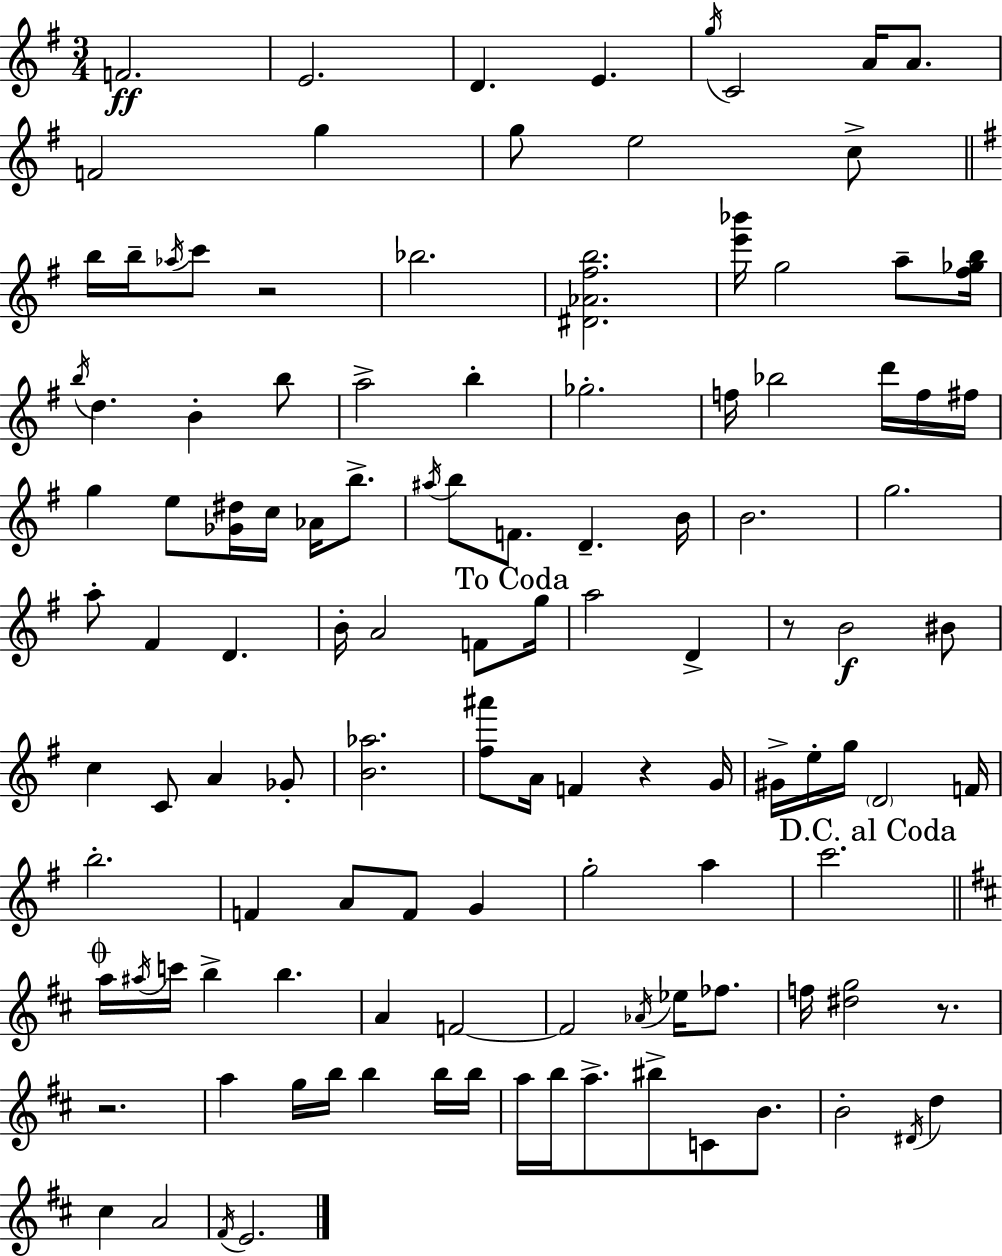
{
  \clef treble
  \numericTimeSignature
  \time 3/4
  \key e \minor
  f'2.\ff | e'2. | d'4. e'4. | \acciaccatura { g''16 } c'2 a'16 a'8. | \break f'2 g''4 | g''8 e''2 c''8-> | \bar "||" \break \key g \major b''16 b''16-- \acciaccatura { aes''16 } c'''8 r2 | bes''2. | <dis' aes' fis'' b''>2. | <e''' bes'''>16 g''2 a''8-- <fis'' ges'' b''>16 | \break \acciaccatura { b''16 } d''4. b'4-. b''8 | a''2-> b''4-. | ges''2.-. | f''16 bes''2 d'''16 f''16 fis''16 | \break g''4 e''8 <ges' dis''>16 c''16 aes'16 b''8.-> | \acciaccatura { ais''16 } b''8 f'8. d'4.-- b'16 | b'2. | g''2. | \break a''8-. fis'4 d'4. | b'16-. a'2 f'8 g''16 | \once \override Score.RehearsalMark.break-visibility = #begin-of-line-invisible \once \override Score.RehearsalMark.self-alignment-X = #RIGHT \mark "To Coda" a''2 d'4-> | r8 b'2\f bis'8 | \break c''4 c'8 a'4 ges'8-. | <b' aes''>2. | <fis'' ais'''>8 a'16 f'4 r4 g'16 | gis'16-> e''16-. g''16 \parenthesize d'2 f'16 | \break b''2.-. | f'4 a'8 f'8 g'4 | g''2-. a''4 | c'''2. | \break \once \override Score.RehearsalMark.break-visibility = #begin-of-line-invisible \once \override Score.RehearsalMark.self-alignment-X = #RIGHT \mark "D.C. al Coda" \bar "||" \break \key b \minor <>^\markup { \musicglyph "scripts.coda" } a''16 \acciaccatura { ais''16 } c'''16 b''4-> b''4. | a'4 f'2~ | f'2 \acciaccatura { aes'16 } ees''16 fes''8. | f''16 <dis'' g''>2 r8. | \break r2. | a''4 g''16 b''16 b''4 b''16 b''16 | a''16 b''16 a''8.-> bis''8-> c'8 b'8. | b'2-. \acciaccatura { dis'16 } d''4 | \break cis''4 a'2 | \acciaccatura { fis'16 } e'2. | \bar "|."
}